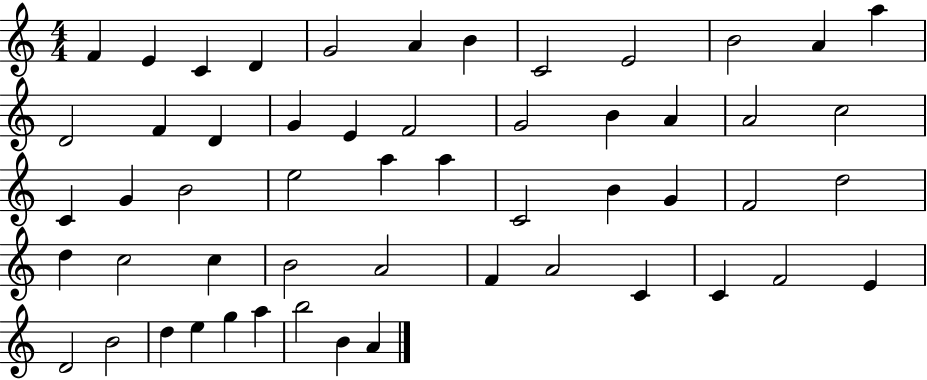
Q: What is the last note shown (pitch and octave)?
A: A4